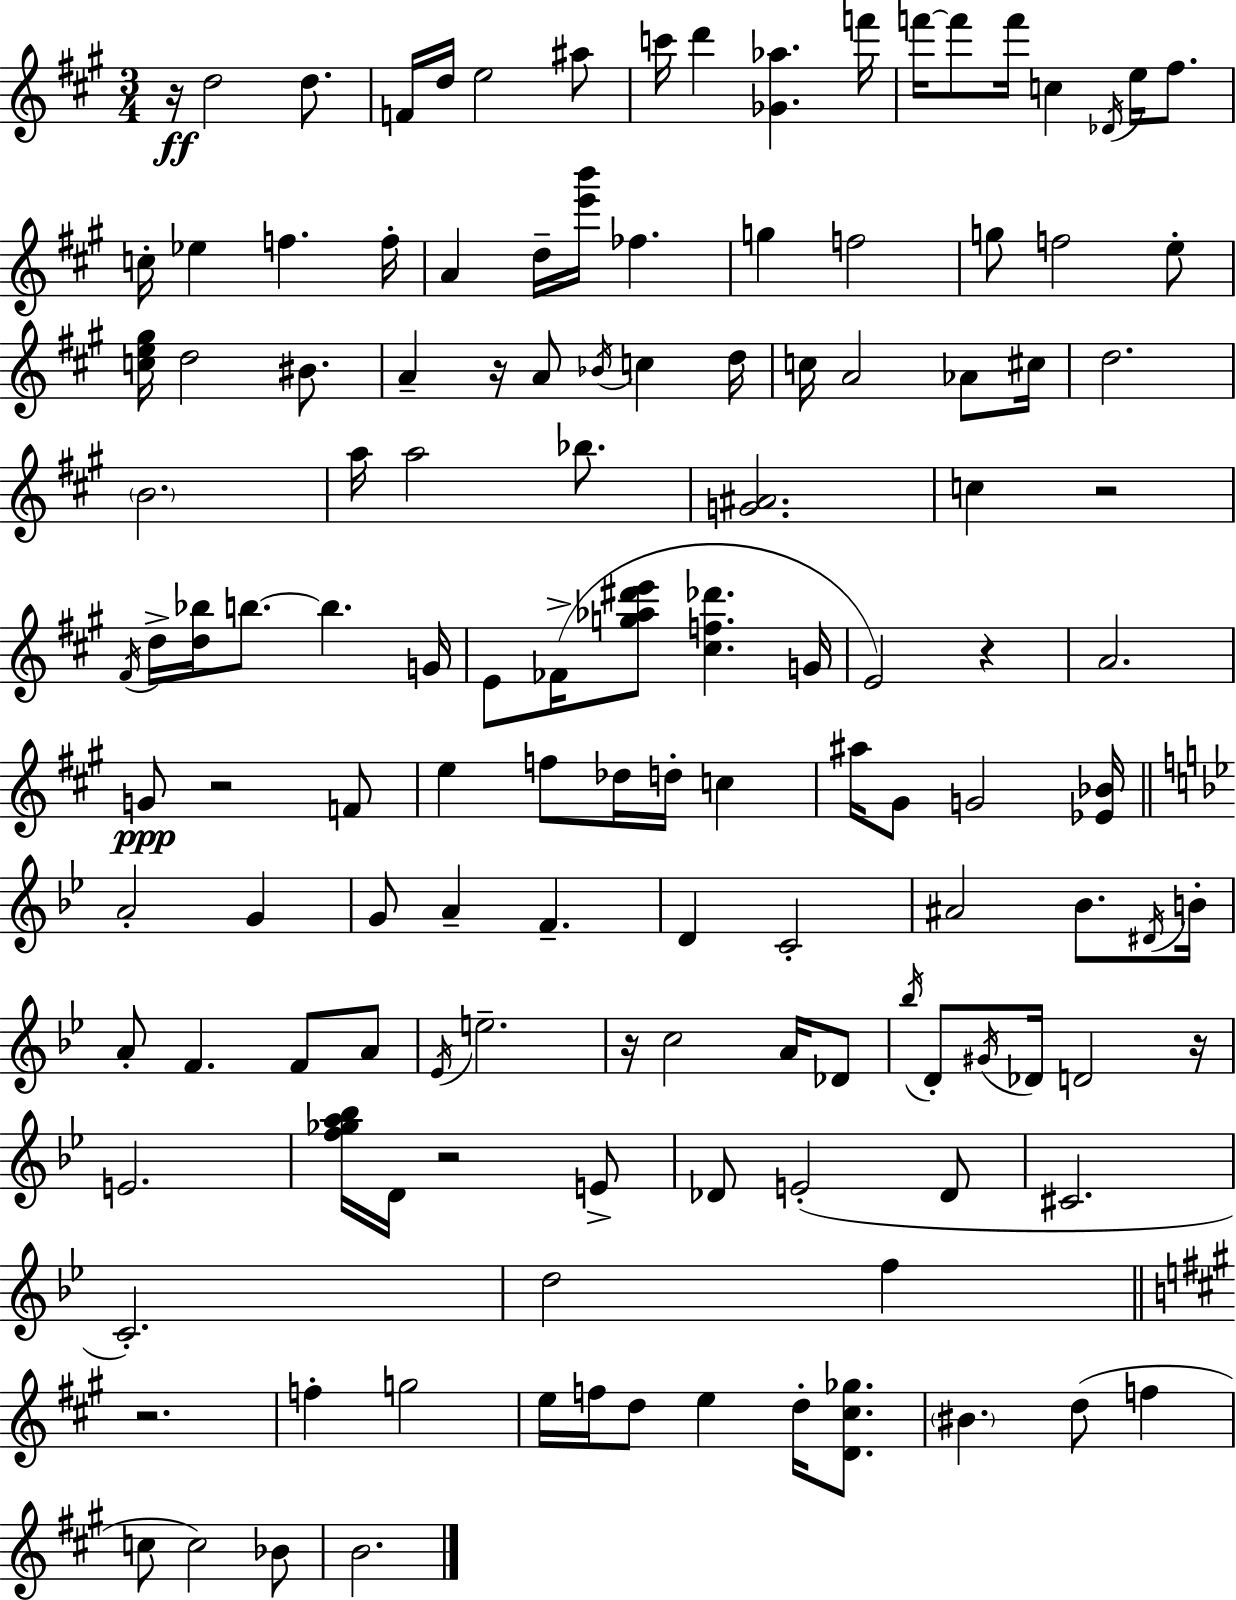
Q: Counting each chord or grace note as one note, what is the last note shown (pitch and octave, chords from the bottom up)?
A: B4